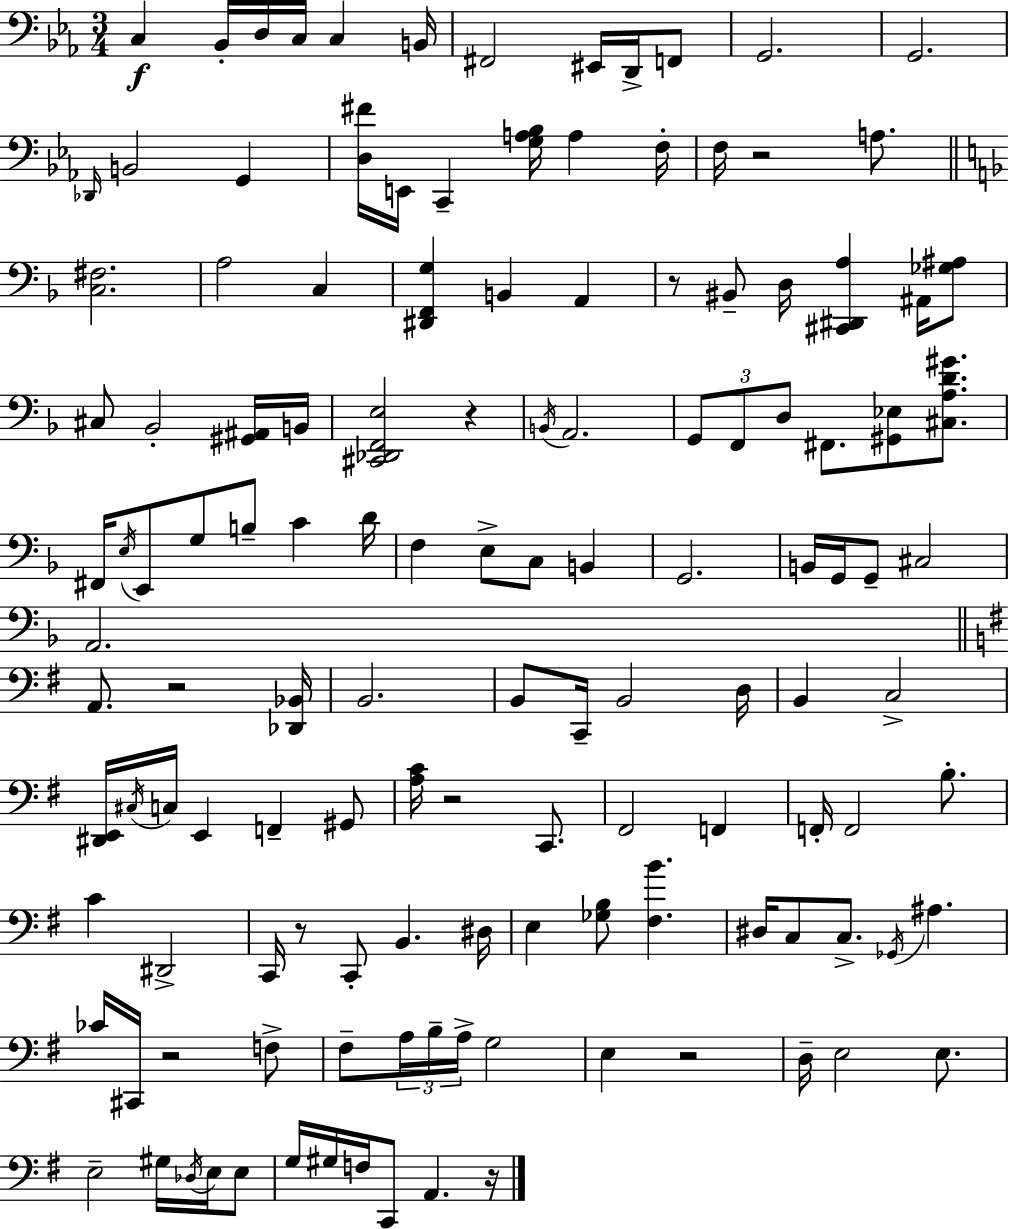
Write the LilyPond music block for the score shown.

{
  \clef bass
  \numericTimeSignature
  \time 3/4
  \key c \minor
  c4\f bes,16-. d16 c16 c4 b,16 | fis,2 eis,16 d,16-> f,8 | g,2. | g,2. | \break \grace { des,16 } b,2 g,4 | <d fis'>16 e,16 c,4-- <g a bes>16 a4 f16-. | f16 r2 a8. | \bar "||" \break \key d \minor <c fis>2. | a2 c4 | <dis, f, g>4 b,4 a,4 | r8 bis,8-- d16 <cis, dis, a>4 ais,16 <ges ais>8 | \break cis8 bes,2-. <gis, ais,>16 b,16 | <cis, des, f, e>2 r4 | \acciaccatura { b,16 } a,2. | \tuplet 3/2 { g,8 f,8 d8 } fis,8. <gis, ees>8 <cis a d' gis'>8. | \break fis,16 \acciaccatura { e16 } e,8 g8 b8-- c'4 d'16 | f4 e8-> c8 b,4 | g,2. | b,16 g,16 g,8-- cis2 | \break a,2. | \bar "||" \break \key g \major a,8. r2 <des, bes,>16 | b,2. | b,8 c,16-- b,2 d16 | b,4 c2-> | \break <dis, e,>16 \acciaccatura { cis16 } c16 e,4 f,4-- gis,8 | <a c'>16 r2 c,8. | fis,2 f,4 | f,16-. f,2 b8.-. | \break c'4 dis,2-> | c,16 r8 c,8-. b,4. dis16 | e4 <ges b>8 <fis b'>4. | dis16 c8 c8.-> \acciaccatura { ges,16 } ais4. | \break ces'16 cis,16 r2 f8-> | fis8-- \tuplet 3/2 { a16 b16-- a16-> } g2 | e4 r2 | d16-- e2 e8. | \break e2-- gis16 \acciaccatura { des16 } e16 e8 | g16 gis16 f16 c,8 a,4. r16 | \bar "|."
}